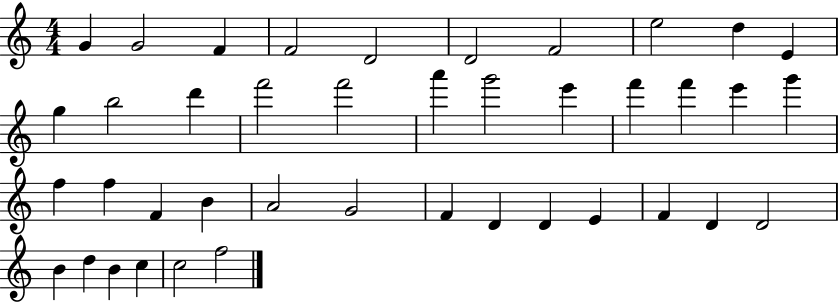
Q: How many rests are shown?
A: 0